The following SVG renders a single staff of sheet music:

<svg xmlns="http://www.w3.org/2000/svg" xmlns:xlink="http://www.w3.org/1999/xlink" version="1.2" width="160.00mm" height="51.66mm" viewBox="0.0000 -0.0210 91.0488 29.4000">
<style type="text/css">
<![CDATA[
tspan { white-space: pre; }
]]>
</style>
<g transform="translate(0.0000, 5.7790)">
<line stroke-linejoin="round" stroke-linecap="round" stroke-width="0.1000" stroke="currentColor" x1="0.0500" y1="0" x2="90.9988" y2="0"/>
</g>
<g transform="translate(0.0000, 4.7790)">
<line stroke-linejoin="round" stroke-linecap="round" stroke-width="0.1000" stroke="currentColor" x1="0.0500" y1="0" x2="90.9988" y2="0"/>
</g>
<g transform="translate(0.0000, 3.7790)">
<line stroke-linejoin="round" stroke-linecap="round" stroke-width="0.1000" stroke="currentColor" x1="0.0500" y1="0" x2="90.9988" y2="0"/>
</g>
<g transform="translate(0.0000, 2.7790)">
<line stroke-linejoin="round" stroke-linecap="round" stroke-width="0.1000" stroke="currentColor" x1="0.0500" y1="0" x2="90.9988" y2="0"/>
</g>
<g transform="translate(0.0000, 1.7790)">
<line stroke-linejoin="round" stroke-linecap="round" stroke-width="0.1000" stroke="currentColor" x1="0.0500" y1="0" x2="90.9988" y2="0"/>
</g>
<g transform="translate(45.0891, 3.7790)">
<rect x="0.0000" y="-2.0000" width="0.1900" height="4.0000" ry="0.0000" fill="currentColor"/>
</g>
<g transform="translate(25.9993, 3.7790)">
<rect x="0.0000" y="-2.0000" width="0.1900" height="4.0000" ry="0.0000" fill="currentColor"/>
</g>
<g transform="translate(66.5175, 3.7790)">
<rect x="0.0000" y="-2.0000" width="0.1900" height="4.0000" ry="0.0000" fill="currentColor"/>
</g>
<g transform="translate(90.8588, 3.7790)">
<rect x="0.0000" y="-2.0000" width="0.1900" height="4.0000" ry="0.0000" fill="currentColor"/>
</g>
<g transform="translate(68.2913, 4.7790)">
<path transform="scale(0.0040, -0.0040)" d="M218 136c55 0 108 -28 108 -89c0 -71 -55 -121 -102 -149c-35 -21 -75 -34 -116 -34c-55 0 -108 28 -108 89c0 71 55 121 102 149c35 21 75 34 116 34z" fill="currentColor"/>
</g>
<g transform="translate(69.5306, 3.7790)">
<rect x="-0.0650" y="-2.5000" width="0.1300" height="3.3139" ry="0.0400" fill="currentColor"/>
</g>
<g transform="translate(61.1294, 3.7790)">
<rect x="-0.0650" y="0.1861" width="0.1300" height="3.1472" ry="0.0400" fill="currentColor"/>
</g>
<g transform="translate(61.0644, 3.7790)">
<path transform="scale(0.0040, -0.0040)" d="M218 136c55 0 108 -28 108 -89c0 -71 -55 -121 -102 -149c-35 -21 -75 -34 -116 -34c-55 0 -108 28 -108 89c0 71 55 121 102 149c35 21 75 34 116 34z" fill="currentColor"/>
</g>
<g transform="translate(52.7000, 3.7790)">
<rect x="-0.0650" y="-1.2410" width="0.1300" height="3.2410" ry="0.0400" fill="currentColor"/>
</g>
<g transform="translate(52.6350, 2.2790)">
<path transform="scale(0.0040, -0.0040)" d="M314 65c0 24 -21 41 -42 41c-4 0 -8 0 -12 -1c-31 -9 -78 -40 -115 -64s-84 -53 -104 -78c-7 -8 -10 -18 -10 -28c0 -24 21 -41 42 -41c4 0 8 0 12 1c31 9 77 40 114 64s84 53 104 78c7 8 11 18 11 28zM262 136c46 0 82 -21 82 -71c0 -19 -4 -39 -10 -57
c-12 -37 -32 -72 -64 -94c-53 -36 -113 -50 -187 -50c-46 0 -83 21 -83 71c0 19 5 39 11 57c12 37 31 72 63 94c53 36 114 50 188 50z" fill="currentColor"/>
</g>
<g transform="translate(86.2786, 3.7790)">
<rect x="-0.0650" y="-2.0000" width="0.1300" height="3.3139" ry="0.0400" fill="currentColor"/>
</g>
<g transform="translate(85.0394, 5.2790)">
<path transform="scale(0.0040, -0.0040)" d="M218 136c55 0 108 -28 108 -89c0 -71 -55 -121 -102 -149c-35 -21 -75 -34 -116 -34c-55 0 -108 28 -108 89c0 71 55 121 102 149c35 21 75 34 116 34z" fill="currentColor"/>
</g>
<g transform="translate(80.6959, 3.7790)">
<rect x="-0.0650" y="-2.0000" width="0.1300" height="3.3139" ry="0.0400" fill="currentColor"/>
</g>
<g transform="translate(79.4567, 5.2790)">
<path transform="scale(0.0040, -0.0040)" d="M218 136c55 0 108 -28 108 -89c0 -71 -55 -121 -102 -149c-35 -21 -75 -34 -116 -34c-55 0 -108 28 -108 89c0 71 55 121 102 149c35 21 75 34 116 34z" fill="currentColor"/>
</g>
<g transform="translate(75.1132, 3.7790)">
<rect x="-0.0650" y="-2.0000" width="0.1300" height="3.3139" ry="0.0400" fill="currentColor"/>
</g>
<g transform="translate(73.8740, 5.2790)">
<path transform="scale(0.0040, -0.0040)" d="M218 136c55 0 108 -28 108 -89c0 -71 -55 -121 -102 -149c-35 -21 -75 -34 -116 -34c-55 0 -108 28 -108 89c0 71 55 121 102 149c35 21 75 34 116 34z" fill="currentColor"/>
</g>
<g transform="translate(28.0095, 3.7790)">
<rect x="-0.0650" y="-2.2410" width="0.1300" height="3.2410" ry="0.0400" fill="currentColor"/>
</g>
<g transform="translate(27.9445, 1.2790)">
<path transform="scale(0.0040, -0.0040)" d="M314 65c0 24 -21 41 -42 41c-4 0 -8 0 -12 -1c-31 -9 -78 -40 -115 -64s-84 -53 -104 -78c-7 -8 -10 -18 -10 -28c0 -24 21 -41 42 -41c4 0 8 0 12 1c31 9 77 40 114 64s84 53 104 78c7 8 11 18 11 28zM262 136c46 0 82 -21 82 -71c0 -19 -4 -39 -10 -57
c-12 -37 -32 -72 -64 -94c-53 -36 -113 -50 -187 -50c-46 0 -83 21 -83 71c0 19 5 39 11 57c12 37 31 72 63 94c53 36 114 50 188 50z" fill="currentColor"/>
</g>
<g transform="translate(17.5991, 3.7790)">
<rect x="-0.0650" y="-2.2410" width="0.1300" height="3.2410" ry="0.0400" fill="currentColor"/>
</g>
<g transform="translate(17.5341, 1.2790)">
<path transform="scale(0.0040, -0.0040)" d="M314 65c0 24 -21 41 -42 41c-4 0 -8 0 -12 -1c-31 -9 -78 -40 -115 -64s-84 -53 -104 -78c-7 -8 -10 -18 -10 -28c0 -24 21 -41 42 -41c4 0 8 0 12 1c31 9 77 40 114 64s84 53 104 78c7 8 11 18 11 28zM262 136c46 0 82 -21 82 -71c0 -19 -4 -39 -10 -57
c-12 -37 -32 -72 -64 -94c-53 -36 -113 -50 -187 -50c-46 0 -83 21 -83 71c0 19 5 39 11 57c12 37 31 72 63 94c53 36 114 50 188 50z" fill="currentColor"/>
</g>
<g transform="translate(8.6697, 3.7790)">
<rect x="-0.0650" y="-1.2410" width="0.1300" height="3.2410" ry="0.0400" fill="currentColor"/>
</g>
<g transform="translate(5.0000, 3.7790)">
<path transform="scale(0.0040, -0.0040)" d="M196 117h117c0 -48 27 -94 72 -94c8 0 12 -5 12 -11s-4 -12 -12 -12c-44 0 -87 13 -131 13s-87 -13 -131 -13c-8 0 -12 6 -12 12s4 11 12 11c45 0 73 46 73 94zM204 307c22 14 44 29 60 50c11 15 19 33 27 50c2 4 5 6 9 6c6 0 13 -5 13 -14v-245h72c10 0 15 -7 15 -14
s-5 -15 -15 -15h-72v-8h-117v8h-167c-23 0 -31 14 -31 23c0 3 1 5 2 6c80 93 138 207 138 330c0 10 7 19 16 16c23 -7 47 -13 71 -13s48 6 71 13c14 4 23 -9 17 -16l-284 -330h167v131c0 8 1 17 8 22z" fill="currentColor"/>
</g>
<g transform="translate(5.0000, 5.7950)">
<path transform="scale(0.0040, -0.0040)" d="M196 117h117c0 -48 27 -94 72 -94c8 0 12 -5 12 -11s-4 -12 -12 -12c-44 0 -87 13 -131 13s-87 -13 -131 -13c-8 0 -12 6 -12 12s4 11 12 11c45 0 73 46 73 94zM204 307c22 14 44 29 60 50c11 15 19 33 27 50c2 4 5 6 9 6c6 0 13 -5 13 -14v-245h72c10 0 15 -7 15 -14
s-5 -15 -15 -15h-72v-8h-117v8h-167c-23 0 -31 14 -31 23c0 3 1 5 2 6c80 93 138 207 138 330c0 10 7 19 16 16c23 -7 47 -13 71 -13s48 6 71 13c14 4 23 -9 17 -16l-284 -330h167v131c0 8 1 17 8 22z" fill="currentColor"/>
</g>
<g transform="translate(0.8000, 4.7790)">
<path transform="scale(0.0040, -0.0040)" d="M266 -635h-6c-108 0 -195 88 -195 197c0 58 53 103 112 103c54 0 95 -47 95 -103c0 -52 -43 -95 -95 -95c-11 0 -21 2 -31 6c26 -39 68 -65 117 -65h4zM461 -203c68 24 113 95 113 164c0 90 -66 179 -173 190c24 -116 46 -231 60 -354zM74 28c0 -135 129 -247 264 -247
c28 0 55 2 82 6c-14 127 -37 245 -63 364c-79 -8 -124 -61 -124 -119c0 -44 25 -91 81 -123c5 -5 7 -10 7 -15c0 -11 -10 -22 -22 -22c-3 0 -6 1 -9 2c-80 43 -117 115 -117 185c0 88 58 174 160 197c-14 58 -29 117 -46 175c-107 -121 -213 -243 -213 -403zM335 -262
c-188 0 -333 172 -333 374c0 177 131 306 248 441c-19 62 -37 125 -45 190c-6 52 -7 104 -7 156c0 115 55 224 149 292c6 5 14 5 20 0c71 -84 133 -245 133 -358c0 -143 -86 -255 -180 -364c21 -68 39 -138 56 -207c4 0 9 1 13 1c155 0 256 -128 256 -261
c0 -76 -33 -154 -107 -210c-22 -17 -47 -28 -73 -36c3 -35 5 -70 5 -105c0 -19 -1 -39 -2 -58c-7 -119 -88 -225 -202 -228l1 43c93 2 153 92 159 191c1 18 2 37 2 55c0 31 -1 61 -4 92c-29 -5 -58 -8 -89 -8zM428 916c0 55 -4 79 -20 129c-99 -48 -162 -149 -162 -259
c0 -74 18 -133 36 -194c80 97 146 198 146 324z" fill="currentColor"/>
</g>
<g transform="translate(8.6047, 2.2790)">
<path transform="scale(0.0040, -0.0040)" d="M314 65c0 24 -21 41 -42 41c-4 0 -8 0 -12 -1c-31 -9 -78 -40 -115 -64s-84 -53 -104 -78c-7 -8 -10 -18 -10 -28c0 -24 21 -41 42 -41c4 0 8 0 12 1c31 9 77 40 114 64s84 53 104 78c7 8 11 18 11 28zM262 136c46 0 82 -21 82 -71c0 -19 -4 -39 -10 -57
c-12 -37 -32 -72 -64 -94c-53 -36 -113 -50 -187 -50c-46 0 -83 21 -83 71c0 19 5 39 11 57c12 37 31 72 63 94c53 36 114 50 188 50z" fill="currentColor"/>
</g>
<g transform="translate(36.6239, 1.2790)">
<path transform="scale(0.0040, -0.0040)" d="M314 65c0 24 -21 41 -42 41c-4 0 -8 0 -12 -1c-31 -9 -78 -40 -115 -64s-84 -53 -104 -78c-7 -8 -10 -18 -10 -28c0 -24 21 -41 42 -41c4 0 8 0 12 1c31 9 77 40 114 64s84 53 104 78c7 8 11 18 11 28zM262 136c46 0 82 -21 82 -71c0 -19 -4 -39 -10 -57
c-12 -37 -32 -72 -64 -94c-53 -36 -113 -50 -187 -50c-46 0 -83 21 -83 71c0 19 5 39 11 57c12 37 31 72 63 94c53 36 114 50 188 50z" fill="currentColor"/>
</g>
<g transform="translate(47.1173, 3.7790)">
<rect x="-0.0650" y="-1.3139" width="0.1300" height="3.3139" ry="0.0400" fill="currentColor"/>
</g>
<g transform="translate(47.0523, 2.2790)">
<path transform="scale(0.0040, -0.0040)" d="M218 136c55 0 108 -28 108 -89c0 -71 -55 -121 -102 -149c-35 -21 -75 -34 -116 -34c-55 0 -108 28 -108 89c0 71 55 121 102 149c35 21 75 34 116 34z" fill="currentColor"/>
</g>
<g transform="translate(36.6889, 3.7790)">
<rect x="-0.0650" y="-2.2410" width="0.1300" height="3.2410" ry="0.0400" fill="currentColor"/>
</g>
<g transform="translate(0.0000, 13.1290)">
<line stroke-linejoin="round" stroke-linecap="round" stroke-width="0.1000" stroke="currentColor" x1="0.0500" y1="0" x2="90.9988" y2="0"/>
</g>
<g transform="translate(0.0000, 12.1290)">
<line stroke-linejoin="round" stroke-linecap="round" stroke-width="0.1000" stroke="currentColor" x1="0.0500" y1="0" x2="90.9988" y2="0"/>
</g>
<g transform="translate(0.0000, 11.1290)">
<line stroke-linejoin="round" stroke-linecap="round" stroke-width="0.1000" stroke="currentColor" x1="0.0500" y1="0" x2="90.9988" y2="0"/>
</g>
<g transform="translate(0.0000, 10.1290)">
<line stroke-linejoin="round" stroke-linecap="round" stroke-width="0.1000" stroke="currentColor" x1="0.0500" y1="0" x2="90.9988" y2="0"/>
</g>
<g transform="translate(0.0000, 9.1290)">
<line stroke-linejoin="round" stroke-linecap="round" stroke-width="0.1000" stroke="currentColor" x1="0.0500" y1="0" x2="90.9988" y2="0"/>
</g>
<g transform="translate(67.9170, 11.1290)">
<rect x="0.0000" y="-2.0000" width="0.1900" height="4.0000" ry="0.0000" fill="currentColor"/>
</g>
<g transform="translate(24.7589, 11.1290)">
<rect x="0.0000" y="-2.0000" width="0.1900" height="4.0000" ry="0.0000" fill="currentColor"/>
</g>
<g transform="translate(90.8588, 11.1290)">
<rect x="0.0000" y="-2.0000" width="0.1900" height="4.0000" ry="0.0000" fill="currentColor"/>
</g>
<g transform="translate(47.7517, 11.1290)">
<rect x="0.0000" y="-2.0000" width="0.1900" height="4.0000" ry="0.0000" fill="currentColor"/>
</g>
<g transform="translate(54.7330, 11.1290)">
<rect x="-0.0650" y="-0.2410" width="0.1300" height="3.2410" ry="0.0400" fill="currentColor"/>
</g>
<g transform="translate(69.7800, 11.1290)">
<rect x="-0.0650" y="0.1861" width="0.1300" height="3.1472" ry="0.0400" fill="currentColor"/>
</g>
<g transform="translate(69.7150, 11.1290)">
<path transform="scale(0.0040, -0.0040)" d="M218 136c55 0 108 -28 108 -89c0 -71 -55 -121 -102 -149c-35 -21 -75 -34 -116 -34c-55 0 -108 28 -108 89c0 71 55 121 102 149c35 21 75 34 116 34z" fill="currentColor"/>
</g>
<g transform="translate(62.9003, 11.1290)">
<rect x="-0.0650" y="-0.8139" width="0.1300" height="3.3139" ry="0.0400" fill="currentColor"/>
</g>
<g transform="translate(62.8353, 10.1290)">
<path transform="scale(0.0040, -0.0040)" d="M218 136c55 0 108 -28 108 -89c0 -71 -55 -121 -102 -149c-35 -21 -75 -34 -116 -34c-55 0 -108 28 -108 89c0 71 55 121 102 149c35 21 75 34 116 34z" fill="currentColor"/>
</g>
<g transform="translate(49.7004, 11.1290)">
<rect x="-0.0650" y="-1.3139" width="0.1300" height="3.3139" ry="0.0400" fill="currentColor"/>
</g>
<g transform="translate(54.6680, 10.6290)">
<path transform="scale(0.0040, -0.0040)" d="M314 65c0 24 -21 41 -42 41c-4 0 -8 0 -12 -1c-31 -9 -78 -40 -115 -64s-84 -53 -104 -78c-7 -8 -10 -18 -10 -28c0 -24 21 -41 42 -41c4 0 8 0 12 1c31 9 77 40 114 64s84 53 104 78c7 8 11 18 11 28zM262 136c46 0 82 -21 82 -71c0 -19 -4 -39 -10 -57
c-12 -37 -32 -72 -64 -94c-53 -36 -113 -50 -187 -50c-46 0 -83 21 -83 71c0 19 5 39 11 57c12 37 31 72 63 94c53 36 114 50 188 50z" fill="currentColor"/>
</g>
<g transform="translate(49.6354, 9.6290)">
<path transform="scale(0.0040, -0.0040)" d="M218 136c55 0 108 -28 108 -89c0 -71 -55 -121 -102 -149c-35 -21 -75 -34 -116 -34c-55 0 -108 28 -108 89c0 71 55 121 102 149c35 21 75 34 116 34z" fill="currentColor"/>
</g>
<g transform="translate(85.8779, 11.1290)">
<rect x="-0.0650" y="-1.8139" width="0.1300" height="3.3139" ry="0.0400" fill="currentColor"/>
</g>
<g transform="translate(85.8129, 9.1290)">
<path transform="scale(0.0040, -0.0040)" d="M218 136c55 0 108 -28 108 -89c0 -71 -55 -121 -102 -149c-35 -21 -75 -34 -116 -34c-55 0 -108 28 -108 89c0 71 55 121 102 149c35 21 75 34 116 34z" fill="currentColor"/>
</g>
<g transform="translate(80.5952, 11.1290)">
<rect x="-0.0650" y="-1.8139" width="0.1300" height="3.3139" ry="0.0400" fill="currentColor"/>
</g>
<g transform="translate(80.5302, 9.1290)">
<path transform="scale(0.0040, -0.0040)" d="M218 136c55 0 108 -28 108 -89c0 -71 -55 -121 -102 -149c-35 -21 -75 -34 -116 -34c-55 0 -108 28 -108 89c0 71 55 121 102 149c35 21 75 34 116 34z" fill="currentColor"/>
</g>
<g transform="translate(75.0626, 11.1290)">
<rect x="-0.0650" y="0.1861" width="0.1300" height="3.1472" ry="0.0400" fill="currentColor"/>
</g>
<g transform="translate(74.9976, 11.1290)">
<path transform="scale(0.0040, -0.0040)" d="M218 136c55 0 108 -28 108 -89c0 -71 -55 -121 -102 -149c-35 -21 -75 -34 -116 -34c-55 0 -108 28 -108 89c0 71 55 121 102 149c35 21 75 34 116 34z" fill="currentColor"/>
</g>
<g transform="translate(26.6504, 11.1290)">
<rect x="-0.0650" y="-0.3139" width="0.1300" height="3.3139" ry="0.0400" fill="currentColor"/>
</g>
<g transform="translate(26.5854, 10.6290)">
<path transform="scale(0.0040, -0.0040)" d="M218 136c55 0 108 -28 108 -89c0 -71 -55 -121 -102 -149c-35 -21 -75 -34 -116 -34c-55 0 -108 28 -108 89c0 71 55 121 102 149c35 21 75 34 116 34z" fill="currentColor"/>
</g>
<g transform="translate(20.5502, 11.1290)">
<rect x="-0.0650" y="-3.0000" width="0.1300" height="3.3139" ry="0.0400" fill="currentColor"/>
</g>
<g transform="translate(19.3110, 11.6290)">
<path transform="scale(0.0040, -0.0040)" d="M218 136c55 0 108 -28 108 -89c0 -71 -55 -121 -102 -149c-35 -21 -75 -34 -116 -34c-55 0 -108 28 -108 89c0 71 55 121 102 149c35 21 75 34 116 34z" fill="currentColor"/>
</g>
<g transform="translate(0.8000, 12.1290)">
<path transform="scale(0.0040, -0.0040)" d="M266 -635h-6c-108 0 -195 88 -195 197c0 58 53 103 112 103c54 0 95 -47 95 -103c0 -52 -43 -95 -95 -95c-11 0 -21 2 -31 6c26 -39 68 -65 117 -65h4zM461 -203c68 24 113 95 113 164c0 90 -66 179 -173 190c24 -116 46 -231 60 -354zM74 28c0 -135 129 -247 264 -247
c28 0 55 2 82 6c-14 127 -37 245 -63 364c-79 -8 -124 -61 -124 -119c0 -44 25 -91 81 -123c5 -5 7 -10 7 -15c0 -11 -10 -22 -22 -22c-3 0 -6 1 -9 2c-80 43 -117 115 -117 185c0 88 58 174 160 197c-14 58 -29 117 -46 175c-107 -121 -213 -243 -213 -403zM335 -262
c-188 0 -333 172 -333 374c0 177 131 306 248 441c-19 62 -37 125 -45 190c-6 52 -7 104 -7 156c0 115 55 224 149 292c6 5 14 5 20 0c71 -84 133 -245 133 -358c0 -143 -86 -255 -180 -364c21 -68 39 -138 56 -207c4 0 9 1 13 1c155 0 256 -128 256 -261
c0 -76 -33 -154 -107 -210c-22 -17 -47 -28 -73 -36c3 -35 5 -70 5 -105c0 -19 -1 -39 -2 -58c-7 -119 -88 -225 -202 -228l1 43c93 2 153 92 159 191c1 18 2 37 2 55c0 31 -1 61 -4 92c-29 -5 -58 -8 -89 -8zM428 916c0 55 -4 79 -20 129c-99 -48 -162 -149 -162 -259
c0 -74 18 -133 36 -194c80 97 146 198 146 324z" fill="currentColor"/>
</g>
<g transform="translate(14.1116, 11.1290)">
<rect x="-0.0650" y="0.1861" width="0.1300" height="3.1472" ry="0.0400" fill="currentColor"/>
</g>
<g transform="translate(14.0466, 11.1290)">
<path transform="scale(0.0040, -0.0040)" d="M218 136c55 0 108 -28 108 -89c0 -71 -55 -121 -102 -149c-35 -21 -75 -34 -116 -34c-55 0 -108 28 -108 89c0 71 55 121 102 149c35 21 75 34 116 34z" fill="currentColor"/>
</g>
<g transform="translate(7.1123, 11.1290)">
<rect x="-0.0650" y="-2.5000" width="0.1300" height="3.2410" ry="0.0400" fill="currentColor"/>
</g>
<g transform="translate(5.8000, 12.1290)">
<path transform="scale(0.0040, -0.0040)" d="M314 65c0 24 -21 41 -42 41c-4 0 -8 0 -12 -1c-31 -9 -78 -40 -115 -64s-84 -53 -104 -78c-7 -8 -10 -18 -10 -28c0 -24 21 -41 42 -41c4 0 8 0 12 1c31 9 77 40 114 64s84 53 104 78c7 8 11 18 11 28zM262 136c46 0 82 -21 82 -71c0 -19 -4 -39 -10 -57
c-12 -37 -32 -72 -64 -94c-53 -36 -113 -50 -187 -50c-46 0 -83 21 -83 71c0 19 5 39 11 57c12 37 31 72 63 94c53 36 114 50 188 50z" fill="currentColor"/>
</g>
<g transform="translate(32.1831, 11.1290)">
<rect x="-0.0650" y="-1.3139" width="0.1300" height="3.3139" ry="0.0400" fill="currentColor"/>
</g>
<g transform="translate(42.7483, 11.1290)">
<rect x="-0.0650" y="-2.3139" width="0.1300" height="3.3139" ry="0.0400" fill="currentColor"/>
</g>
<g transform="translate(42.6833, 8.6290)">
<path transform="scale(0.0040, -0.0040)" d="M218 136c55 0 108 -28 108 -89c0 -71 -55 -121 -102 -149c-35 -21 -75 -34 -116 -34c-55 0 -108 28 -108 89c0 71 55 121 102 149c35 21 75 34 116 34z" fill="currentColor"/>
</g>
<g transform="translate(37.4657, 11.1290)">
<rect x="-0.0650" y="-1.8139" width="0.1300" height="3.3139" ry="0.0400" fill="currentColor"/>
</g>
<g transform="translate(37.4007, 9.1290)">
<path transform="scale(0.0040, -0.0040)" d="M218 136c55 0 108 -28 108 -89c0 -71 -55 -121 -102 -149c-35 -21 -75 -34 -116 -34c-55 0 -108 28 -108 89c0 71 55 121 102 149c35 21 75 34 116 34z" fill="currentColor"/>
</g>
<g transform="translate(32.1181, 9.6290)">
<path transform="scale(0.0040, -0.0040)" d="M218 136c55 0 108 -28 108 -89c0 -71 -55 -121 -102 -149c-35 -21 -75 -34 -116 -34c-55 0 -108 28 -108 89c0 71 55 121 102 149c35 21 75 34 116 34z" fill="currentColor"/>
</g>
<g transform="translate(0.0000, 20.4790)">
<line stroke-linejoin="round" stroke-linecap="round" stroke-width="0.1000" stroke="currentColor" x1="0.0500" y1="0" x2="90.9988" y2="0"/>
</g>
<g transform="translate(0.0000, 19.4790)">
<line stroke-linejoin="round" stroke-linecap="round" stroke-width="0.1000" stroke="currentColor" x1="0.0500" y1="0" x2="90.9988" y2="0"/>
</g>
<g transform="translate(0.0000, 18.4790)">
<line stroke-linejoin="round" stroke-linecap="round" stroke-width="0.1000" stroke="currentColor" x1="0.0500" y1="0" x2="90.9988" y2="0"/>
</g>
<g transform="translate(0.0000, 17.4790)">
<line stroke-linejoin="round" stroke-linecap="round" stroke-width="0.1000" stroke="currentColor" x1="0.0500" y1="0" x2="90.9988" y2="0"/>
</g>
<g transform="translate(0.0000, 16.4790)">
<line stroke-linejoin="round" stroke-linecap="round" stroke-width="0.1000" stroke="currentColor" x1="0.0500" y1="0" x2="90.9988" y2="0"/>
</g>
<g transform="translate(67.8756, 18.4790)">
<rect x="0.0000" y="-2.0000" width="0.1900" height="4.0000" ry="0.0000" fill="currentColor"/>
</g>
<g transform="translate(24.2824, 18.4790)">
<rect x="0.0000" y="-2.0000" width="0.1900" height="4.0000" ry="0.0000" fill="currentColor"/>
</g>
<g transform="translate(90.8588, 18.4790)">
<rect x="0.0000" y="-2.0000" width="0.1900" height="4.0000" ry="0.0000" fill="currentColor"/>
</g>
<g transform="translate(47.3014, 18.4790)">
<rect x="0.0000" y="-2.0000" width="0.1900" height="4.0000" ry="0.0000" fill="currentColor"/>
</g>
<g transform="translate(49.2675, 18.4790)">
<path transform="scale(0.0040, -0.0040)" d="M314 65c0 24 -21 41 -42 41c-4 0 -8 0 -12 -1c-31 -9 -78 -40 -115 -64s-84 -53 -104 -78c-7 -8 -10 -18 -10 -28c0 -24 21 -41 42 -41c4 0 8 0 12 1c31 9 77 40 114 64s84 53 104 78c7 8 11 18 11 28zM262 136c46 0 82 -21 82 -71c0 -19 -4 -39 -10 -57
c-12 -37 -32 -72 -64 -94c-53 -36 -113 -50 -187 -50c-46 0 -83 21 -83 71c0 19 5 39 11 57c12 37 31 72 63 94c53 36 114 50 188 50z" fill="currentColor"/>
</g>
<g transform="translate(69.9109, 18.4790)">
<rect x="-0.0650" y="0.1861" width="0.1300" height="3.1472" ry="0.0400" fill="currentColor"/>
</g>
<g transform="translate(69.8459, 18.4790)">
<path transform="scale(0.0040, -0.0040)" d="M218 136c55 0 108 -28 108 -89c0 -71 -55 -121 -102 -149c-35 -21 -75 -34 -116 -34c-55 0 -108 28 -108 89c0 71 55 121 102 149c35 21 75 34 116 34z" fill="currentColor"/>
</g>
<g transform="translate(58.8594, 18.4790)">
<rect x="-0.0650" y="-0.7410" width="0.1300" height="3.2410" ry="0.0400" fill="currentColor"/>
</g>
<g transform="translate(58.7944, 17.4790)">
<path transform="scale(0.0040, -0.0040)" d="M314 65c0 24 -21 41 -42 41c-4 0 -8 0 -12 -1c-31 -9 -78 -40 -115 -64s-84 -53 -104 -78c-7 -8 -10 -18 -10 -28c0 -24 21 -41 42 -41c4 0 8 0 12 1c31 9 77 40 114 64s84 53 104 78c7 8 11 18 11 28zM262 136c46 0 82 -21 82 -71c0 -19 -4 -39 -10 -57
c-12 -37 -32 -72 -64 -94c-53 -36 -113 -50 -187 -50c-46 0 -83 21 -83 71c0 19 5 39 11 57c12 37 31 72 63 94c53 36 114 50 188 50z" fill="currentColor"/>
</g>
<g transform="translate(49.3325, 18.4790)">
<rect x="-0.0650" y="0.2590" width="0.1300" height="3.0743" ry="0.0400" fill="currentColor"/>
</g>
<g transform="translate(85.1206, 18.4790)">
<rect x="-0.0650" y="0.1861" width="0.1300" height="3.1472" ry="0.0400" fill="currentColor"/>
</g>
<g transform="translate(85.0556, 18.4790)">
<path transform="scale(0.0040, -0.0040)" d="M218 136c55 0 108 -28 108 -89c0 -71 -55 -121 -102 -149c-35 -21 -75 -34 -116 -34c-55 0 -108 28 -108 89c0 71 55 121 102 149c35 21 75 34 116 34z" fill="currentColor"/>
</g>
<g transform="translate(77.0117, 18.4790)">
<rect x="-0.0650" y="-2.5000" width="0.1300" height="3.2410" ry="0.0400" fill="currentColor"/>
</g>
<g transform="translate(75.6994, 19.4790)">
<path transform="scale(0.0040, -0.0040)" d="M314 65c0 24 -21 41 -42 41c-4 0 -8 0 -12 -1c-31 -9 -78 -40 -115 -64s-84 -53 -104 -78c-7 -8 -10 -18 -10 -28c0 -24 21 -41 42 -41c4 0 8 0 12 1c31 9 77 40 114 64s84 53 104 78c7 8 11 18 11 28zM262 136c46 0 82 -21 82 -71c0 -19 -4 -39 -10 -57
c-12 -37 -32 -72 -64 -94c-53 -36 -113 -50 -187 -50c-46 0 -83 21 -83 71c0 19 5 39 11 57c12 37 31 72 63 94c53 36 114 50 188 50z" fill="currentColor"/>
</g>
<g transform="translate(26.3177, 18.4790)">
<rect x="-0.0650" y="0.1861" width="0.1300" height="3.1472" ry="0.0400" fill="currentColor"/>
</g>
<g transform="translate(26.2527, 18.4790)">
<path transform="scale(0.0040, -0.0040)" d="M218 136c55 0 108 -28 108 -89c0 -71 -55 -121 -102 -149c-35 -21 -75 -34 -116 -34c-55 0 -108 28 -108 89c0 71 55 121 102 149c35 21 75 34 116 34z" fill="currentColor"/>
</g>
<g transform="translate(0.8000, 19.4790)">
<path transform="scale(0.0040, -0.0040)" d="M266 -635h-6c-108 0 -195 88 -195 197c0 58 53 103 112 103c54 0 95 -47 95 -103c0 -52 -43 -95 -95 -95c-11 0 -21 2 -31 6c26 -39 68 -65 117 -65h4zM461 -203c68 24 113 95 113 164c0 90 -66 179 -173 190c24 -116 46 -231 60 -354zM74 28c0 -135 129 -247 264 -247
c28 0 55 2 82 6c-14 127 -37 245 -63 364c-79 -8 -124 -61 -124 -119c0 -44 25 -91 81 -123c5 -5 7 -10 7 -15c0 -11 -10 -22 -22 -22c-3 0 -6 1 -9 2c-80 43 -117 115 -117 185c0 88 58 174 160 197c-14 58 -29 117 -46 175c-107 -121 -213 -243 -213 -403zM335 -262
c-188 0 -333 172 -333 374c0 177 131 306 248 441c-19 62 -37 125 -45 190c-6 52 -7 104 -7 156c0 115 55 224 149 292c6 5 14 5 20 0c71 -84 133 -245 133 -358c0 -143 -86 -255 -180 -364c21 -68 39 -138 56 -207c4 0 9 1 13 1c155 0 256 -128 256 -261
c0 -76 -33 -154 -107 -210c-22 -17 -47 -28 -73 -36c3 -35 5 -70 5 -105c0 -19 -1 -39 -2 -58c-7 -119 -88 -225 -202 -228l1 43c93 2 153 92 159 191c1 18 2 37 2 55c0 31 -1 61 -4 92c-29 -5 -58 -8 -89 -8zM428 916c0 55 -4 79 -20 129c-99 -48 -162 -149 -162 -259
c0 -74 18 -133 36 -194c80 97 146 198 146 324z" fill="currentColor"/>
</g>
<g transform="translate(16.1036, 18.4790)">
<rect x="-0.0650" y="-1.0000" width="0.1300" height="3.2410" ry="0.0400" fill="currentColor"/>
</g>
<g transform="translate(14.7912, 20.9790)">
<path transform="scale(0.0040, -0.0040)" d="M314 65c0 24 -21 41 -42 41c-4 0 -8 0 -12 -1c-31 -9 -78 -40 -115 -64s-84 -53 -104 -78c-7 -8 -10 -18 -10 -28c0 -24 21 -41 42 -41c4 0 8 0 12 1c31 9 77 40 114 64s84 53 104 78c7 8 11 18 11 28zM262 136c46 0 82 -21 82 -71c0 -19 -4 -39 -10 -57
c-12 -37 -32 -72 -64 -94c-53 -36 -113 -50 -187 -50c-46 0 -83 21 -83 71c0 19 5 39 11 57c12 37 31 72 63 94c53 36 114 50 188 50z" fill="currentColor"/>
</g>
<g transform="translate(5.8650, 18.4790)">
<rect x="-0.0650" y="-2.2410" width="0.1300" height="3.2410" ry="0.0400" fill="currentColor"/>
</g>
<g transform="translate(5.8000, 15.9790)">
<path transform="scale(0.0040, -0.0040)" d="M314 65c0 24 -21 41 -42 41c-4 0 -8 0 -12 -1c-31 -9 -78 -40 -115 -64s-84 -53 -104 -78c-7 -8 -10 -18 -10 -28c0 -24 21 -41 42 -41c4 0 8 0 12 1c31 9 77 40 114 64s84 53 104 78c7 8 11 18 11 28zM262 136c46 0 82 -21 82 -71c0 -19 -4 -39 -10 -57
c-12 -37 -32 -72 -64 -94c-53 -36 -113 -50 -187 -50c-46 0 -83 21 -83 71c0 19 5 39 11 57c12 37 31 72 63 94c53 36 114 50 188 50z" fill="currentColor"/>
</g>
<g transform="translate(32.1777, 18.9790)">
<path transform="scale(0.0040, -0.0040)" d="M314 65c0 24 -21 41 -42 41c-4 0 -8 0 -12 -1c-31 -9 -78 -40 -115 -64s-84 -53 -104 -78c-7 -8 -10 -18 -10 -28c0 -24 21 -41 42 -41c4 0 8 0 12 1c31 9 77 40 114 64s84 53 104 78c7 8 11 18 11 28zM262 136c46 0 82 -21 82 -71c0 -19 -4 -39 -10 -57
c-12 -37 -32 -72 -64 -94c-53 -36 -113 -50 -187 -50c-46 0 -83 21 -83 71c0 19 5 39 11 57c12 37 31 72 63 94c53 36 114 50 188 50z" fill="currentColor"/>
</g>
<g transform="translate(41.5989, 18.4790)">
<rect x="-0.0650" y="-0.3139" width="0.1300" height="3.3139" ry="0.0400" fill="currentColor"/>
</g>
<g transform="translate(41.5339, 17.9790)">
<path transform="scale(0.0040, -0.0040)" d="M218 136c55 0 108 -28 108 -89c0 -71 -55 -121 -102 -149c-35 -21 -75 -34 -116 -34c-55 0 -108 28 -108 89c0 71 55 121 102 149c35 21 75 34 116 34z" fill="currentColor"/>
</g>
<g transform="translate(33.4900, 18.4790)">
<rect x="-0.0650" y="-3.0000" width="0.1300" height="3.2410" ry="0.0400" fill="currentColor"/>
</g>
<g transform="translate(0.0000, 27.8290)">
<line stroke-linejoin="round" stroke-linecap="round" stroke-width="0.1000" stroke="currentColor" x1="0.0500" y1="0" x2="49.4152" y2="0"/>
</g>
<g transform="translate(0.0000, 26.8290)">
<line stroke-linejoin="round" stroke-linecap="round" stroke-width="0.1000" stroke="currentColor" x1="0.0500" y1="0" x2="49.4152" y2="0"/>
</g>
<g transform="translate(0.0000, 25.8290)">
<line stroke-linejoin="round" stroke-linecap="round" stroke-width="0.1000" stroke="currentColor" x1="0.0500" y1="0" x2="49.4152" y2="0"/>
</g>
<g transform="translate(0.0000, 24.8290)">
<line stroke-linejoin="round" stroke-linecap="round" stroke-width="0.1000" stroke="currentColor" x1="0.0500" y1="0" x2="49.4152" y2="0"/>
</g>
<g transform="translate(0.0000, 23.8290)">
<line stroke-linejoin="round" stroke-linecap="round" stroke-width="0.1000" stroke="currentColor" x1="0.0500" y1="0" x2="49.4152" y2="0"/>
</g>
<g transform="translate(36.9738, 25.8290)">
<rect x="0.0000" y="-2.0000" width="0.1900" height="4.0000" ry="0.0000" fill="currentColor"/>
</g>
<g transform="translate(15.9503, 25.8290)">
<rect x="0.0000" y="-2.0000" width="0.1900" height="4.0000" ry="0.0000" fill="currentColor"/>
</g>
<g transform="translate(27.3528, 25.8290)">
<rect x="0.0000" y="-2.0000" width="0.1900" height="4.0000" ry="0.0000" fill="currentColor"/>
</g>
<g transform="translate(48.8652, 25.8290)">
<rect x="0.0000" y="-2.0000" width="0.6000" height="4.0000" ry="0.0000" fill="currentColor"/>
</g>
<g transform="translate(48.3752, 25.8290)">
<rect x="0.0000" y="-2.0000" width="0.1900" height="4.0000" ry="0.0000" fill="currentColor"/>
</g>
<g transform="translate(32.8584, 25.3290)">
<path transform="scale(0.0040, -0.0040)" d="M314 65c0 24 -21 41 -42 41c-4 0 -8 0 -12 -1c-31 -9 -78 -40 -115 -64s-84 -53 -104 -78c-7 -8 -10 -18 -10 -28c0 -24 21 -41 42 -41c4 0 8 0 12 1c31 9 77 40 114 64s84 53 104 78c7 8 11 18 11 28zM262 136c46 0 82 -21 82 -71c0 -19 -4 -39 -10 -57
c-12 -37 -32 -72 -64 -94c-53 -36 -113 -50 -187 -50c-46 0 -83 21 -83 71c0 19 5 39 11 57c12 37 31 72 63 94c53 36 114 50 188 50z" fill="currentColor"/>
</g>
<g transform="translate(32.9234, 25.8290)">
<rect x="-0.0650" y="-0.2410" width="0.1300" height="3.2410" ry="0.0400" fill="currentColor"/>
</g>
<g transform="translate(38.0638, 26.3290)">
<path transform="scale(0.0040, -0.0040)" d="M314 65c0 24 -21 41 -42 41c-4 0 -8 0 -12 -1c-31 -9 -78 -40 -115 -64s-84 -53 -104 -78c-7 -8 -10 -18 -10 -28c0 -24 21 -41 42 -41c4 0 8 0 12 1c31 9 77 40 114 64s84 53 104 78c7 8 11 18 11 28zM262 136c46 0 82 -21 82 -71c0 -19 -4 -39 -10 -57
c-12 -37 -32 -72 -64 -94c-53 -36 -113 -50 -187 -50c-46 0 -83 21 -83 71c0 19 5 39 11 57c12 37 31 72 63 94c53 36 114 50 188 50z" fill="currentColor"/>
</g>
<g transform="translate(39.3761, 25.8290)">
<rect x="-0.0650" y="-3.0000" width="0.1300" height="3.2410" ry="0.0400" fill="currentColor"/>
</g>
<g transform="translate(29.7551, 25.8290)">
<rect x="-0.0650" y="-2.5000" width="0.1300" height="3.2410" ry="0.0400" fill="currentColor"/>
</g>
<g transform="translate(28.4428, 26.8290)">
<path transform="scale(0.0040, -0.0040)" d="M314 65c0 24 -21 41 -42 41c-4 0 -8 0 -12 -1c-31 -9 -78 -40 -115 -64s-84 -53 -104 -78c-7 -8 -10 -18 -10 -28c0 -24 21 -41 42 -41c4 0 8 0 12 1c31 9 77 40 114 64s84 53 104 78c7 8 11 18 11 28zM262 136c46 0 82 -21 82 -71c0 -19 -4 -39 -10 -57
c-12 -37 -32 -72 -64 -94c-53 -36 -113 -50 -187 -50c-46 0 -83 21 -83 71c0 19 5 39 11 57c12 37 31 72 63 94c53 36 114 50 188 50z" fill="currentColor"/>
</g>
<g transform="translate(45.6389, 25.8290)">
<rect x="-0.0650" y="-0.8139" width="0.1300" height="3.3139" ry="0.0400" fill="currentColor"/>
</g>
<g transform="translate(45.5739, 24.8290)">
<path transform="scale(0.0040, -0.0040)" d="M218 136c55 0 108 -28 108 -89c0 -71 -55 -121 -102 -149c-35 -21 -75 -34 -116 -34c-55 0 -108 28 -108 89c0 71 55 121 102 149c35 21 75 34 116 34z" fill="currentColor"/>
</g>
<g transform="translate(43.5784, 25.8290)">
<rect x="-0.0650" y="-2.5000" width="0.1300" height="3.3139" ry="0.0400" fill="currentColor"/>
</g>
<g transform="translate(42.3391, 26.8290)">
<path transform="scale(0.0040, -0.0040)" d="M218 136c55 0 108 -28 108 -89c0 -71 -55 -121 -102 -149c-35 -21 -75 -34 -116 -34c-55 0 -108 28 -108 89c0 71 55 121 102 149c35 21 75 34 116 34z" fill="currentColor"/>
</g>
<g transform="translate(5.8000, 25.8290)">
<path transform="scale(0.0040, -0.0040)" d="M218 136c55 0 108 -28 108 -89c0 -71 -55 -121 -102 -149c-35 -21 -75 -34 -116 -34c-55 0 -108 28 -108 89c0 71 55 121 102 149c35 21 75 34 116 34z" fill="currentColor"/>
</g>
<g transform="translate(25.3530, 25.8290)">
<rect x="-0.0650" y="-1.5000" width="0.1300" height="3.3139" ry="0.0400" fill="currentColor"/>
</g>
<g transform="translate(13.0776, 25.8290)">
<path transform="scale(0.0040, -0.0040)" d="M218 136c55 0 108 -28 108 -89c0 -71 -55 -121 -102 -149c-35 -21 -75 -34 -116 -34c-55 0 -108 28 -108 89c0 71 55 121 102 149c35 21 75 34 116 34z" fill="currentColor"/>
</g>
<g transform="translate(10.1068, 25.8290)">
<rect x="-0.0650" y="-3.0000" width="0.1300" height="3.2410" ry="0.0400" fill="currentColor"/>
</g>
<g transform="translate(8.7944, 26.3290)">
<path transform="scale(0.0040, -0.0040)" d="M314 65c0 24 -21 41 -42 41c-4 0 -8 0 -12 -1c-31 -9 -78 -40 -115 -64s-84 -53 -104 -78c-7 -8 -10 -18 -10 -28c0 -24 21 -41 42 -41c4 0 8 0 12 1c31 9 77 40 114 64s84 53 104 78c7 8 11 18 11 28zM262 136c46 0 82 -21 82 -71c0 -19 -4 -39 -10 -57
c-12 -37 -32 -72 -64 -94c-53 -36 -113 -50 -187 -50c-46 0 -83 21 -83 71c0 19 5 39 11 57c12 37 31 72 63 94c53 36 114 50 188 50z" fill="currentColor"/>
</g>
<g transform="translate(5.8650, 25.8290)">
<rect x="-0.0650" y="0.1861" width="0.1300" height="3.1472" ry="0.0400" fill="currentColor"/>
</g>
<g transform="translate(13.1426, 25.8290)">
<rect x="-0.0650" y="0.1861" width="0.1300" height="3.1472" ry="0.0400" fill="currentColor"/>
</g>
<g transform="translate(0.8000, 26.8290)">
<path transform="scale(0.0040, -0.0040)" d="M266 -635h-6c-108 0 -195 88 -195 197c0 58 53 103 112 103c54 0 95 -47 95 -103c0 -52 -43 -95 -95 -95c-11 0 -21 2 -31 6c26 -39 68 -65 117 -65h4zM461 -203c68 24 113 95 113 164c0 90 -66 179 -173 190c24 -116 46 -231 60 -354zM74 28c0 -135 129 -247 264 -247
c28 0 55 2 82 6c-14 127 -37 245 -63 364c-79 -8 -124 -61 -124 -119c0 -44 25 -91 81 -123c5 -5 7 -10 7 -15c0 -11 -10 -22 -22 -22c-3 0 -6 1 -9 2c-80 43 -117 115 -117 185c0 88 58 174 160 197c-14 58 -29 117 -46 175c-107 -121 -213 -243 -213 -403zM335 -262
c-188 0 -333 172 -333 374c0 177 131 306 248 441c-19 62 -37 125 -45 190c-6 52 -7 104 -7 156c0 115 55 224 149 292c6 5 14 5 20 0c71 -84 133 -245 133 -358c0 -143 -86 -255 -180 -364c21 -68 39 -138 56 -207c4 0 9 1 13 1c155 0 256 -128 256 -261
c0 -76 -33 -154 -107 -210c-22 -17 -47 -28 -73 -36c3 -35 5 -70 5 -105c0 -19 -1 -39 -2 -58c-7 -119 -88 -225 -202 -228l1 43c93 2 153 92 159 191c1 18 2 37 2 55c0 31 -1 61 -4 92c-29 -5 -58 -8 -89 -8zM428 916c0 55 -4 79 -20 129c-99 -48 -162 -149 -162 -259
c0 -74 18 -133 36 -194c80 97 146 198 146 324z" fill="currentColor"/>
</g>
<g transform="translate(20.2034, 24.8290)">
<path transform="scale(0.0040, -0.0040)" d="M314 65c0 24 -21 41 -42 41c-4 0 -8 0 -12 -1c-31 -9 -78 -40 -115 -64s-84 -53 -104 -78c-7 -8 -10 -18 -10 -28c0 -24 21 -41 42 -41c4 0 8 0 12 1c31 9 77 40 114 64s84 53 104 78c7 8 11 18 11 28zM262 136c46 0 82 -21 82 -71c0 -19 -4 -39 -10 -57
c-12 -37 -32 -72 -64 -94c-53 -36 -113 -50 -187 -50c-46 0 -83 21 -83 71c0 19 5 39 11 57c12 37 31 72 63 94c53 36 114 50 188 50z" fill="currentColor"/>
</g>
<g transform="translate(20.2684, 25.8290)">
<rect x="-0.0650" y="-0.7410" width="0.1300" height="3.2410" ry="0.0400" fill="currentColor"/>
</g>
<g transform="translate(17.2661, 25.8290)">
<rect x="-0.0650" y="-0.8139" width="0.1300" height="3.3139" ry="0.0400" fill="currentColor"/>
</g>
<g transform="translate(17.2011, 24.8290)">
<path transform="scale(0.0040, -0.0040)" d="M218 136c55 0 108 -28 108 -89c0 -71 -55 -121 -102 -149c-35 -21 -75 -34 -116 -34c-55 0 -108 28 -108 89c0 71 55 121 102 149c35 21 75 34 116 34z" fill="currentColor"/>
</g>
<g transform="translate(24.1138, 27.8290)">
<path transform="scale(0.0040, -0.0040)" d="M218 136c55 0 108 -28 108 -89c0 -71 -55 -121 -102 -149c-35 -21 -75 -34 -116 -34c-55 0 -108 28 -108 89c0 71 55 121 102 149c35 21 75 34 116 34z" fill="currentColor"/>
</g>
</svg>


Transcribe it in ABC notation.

X:1
T:
M:4/4
L:1/8
K:C
e4 g4 | g4 g4 | e2 e4 B2 | G2 F2 F2 F2 |
G4 B2 A2 | c2 e2 f2 g2 | e2 c4 d2 | B2 B2 f2 f2 |
g4 D4 | B2 A4 c2 | B4 d4 | B2 G4 B2 |
B2 A4 B2 | d2 d4 E2 | G4 c4 | A4 G2 d2 |]